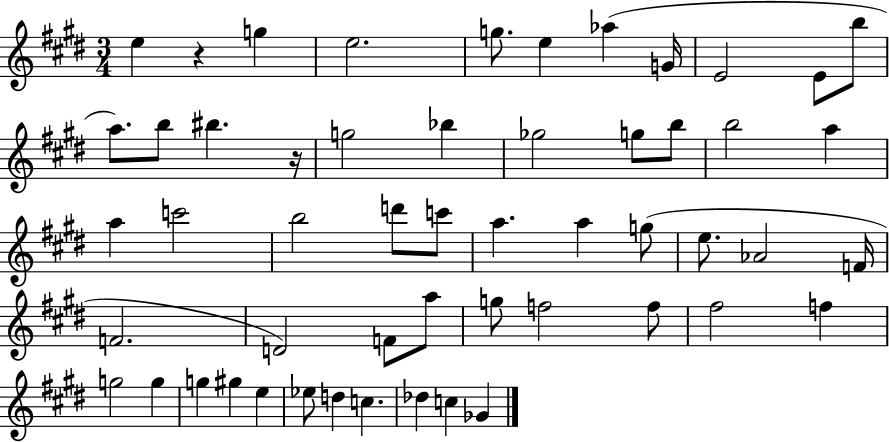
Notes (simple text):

E5/q R/q G5/q E5/h. G5/e. E5/q Ab5/q G4/s E4/h E4/e B5/e A5/e. B5/e B#5/q. R/s G5/h Bb5/q Gb5/h G5/e B5/e B5/h A5/q A5/q C6/h B5/h D6/e C6/e A5/q. A5/q G5/e E5/e. Ab4/h F4/s F4/h. D4/h F4/e A5/e G5/e F5/h F5/e F#5/h F5/q G5/h G5/q G5/q G#5/q E5/q Eb5/e D5/q C5/q. Db5/q C5/q Gb4/q